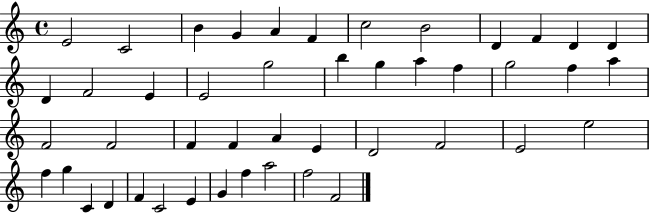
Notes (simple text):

E4/h C4/h B4/q G4/q A4/q F4/q C5/h B4/h D4/q F4/q D4/q D4/q D4/q F4/h E4/q E4/h G5/h B5/q G5/q A5/q F5/q G5/h F5/q A5/q F4/h F4/h F4/q F4/q A4/q E4/q D4/h F4/h E4/h E5/h F5/q G5/q C4/q D4/q F4/q C4/h E4/q G4/q F5/q A5/h F5/h F4/h